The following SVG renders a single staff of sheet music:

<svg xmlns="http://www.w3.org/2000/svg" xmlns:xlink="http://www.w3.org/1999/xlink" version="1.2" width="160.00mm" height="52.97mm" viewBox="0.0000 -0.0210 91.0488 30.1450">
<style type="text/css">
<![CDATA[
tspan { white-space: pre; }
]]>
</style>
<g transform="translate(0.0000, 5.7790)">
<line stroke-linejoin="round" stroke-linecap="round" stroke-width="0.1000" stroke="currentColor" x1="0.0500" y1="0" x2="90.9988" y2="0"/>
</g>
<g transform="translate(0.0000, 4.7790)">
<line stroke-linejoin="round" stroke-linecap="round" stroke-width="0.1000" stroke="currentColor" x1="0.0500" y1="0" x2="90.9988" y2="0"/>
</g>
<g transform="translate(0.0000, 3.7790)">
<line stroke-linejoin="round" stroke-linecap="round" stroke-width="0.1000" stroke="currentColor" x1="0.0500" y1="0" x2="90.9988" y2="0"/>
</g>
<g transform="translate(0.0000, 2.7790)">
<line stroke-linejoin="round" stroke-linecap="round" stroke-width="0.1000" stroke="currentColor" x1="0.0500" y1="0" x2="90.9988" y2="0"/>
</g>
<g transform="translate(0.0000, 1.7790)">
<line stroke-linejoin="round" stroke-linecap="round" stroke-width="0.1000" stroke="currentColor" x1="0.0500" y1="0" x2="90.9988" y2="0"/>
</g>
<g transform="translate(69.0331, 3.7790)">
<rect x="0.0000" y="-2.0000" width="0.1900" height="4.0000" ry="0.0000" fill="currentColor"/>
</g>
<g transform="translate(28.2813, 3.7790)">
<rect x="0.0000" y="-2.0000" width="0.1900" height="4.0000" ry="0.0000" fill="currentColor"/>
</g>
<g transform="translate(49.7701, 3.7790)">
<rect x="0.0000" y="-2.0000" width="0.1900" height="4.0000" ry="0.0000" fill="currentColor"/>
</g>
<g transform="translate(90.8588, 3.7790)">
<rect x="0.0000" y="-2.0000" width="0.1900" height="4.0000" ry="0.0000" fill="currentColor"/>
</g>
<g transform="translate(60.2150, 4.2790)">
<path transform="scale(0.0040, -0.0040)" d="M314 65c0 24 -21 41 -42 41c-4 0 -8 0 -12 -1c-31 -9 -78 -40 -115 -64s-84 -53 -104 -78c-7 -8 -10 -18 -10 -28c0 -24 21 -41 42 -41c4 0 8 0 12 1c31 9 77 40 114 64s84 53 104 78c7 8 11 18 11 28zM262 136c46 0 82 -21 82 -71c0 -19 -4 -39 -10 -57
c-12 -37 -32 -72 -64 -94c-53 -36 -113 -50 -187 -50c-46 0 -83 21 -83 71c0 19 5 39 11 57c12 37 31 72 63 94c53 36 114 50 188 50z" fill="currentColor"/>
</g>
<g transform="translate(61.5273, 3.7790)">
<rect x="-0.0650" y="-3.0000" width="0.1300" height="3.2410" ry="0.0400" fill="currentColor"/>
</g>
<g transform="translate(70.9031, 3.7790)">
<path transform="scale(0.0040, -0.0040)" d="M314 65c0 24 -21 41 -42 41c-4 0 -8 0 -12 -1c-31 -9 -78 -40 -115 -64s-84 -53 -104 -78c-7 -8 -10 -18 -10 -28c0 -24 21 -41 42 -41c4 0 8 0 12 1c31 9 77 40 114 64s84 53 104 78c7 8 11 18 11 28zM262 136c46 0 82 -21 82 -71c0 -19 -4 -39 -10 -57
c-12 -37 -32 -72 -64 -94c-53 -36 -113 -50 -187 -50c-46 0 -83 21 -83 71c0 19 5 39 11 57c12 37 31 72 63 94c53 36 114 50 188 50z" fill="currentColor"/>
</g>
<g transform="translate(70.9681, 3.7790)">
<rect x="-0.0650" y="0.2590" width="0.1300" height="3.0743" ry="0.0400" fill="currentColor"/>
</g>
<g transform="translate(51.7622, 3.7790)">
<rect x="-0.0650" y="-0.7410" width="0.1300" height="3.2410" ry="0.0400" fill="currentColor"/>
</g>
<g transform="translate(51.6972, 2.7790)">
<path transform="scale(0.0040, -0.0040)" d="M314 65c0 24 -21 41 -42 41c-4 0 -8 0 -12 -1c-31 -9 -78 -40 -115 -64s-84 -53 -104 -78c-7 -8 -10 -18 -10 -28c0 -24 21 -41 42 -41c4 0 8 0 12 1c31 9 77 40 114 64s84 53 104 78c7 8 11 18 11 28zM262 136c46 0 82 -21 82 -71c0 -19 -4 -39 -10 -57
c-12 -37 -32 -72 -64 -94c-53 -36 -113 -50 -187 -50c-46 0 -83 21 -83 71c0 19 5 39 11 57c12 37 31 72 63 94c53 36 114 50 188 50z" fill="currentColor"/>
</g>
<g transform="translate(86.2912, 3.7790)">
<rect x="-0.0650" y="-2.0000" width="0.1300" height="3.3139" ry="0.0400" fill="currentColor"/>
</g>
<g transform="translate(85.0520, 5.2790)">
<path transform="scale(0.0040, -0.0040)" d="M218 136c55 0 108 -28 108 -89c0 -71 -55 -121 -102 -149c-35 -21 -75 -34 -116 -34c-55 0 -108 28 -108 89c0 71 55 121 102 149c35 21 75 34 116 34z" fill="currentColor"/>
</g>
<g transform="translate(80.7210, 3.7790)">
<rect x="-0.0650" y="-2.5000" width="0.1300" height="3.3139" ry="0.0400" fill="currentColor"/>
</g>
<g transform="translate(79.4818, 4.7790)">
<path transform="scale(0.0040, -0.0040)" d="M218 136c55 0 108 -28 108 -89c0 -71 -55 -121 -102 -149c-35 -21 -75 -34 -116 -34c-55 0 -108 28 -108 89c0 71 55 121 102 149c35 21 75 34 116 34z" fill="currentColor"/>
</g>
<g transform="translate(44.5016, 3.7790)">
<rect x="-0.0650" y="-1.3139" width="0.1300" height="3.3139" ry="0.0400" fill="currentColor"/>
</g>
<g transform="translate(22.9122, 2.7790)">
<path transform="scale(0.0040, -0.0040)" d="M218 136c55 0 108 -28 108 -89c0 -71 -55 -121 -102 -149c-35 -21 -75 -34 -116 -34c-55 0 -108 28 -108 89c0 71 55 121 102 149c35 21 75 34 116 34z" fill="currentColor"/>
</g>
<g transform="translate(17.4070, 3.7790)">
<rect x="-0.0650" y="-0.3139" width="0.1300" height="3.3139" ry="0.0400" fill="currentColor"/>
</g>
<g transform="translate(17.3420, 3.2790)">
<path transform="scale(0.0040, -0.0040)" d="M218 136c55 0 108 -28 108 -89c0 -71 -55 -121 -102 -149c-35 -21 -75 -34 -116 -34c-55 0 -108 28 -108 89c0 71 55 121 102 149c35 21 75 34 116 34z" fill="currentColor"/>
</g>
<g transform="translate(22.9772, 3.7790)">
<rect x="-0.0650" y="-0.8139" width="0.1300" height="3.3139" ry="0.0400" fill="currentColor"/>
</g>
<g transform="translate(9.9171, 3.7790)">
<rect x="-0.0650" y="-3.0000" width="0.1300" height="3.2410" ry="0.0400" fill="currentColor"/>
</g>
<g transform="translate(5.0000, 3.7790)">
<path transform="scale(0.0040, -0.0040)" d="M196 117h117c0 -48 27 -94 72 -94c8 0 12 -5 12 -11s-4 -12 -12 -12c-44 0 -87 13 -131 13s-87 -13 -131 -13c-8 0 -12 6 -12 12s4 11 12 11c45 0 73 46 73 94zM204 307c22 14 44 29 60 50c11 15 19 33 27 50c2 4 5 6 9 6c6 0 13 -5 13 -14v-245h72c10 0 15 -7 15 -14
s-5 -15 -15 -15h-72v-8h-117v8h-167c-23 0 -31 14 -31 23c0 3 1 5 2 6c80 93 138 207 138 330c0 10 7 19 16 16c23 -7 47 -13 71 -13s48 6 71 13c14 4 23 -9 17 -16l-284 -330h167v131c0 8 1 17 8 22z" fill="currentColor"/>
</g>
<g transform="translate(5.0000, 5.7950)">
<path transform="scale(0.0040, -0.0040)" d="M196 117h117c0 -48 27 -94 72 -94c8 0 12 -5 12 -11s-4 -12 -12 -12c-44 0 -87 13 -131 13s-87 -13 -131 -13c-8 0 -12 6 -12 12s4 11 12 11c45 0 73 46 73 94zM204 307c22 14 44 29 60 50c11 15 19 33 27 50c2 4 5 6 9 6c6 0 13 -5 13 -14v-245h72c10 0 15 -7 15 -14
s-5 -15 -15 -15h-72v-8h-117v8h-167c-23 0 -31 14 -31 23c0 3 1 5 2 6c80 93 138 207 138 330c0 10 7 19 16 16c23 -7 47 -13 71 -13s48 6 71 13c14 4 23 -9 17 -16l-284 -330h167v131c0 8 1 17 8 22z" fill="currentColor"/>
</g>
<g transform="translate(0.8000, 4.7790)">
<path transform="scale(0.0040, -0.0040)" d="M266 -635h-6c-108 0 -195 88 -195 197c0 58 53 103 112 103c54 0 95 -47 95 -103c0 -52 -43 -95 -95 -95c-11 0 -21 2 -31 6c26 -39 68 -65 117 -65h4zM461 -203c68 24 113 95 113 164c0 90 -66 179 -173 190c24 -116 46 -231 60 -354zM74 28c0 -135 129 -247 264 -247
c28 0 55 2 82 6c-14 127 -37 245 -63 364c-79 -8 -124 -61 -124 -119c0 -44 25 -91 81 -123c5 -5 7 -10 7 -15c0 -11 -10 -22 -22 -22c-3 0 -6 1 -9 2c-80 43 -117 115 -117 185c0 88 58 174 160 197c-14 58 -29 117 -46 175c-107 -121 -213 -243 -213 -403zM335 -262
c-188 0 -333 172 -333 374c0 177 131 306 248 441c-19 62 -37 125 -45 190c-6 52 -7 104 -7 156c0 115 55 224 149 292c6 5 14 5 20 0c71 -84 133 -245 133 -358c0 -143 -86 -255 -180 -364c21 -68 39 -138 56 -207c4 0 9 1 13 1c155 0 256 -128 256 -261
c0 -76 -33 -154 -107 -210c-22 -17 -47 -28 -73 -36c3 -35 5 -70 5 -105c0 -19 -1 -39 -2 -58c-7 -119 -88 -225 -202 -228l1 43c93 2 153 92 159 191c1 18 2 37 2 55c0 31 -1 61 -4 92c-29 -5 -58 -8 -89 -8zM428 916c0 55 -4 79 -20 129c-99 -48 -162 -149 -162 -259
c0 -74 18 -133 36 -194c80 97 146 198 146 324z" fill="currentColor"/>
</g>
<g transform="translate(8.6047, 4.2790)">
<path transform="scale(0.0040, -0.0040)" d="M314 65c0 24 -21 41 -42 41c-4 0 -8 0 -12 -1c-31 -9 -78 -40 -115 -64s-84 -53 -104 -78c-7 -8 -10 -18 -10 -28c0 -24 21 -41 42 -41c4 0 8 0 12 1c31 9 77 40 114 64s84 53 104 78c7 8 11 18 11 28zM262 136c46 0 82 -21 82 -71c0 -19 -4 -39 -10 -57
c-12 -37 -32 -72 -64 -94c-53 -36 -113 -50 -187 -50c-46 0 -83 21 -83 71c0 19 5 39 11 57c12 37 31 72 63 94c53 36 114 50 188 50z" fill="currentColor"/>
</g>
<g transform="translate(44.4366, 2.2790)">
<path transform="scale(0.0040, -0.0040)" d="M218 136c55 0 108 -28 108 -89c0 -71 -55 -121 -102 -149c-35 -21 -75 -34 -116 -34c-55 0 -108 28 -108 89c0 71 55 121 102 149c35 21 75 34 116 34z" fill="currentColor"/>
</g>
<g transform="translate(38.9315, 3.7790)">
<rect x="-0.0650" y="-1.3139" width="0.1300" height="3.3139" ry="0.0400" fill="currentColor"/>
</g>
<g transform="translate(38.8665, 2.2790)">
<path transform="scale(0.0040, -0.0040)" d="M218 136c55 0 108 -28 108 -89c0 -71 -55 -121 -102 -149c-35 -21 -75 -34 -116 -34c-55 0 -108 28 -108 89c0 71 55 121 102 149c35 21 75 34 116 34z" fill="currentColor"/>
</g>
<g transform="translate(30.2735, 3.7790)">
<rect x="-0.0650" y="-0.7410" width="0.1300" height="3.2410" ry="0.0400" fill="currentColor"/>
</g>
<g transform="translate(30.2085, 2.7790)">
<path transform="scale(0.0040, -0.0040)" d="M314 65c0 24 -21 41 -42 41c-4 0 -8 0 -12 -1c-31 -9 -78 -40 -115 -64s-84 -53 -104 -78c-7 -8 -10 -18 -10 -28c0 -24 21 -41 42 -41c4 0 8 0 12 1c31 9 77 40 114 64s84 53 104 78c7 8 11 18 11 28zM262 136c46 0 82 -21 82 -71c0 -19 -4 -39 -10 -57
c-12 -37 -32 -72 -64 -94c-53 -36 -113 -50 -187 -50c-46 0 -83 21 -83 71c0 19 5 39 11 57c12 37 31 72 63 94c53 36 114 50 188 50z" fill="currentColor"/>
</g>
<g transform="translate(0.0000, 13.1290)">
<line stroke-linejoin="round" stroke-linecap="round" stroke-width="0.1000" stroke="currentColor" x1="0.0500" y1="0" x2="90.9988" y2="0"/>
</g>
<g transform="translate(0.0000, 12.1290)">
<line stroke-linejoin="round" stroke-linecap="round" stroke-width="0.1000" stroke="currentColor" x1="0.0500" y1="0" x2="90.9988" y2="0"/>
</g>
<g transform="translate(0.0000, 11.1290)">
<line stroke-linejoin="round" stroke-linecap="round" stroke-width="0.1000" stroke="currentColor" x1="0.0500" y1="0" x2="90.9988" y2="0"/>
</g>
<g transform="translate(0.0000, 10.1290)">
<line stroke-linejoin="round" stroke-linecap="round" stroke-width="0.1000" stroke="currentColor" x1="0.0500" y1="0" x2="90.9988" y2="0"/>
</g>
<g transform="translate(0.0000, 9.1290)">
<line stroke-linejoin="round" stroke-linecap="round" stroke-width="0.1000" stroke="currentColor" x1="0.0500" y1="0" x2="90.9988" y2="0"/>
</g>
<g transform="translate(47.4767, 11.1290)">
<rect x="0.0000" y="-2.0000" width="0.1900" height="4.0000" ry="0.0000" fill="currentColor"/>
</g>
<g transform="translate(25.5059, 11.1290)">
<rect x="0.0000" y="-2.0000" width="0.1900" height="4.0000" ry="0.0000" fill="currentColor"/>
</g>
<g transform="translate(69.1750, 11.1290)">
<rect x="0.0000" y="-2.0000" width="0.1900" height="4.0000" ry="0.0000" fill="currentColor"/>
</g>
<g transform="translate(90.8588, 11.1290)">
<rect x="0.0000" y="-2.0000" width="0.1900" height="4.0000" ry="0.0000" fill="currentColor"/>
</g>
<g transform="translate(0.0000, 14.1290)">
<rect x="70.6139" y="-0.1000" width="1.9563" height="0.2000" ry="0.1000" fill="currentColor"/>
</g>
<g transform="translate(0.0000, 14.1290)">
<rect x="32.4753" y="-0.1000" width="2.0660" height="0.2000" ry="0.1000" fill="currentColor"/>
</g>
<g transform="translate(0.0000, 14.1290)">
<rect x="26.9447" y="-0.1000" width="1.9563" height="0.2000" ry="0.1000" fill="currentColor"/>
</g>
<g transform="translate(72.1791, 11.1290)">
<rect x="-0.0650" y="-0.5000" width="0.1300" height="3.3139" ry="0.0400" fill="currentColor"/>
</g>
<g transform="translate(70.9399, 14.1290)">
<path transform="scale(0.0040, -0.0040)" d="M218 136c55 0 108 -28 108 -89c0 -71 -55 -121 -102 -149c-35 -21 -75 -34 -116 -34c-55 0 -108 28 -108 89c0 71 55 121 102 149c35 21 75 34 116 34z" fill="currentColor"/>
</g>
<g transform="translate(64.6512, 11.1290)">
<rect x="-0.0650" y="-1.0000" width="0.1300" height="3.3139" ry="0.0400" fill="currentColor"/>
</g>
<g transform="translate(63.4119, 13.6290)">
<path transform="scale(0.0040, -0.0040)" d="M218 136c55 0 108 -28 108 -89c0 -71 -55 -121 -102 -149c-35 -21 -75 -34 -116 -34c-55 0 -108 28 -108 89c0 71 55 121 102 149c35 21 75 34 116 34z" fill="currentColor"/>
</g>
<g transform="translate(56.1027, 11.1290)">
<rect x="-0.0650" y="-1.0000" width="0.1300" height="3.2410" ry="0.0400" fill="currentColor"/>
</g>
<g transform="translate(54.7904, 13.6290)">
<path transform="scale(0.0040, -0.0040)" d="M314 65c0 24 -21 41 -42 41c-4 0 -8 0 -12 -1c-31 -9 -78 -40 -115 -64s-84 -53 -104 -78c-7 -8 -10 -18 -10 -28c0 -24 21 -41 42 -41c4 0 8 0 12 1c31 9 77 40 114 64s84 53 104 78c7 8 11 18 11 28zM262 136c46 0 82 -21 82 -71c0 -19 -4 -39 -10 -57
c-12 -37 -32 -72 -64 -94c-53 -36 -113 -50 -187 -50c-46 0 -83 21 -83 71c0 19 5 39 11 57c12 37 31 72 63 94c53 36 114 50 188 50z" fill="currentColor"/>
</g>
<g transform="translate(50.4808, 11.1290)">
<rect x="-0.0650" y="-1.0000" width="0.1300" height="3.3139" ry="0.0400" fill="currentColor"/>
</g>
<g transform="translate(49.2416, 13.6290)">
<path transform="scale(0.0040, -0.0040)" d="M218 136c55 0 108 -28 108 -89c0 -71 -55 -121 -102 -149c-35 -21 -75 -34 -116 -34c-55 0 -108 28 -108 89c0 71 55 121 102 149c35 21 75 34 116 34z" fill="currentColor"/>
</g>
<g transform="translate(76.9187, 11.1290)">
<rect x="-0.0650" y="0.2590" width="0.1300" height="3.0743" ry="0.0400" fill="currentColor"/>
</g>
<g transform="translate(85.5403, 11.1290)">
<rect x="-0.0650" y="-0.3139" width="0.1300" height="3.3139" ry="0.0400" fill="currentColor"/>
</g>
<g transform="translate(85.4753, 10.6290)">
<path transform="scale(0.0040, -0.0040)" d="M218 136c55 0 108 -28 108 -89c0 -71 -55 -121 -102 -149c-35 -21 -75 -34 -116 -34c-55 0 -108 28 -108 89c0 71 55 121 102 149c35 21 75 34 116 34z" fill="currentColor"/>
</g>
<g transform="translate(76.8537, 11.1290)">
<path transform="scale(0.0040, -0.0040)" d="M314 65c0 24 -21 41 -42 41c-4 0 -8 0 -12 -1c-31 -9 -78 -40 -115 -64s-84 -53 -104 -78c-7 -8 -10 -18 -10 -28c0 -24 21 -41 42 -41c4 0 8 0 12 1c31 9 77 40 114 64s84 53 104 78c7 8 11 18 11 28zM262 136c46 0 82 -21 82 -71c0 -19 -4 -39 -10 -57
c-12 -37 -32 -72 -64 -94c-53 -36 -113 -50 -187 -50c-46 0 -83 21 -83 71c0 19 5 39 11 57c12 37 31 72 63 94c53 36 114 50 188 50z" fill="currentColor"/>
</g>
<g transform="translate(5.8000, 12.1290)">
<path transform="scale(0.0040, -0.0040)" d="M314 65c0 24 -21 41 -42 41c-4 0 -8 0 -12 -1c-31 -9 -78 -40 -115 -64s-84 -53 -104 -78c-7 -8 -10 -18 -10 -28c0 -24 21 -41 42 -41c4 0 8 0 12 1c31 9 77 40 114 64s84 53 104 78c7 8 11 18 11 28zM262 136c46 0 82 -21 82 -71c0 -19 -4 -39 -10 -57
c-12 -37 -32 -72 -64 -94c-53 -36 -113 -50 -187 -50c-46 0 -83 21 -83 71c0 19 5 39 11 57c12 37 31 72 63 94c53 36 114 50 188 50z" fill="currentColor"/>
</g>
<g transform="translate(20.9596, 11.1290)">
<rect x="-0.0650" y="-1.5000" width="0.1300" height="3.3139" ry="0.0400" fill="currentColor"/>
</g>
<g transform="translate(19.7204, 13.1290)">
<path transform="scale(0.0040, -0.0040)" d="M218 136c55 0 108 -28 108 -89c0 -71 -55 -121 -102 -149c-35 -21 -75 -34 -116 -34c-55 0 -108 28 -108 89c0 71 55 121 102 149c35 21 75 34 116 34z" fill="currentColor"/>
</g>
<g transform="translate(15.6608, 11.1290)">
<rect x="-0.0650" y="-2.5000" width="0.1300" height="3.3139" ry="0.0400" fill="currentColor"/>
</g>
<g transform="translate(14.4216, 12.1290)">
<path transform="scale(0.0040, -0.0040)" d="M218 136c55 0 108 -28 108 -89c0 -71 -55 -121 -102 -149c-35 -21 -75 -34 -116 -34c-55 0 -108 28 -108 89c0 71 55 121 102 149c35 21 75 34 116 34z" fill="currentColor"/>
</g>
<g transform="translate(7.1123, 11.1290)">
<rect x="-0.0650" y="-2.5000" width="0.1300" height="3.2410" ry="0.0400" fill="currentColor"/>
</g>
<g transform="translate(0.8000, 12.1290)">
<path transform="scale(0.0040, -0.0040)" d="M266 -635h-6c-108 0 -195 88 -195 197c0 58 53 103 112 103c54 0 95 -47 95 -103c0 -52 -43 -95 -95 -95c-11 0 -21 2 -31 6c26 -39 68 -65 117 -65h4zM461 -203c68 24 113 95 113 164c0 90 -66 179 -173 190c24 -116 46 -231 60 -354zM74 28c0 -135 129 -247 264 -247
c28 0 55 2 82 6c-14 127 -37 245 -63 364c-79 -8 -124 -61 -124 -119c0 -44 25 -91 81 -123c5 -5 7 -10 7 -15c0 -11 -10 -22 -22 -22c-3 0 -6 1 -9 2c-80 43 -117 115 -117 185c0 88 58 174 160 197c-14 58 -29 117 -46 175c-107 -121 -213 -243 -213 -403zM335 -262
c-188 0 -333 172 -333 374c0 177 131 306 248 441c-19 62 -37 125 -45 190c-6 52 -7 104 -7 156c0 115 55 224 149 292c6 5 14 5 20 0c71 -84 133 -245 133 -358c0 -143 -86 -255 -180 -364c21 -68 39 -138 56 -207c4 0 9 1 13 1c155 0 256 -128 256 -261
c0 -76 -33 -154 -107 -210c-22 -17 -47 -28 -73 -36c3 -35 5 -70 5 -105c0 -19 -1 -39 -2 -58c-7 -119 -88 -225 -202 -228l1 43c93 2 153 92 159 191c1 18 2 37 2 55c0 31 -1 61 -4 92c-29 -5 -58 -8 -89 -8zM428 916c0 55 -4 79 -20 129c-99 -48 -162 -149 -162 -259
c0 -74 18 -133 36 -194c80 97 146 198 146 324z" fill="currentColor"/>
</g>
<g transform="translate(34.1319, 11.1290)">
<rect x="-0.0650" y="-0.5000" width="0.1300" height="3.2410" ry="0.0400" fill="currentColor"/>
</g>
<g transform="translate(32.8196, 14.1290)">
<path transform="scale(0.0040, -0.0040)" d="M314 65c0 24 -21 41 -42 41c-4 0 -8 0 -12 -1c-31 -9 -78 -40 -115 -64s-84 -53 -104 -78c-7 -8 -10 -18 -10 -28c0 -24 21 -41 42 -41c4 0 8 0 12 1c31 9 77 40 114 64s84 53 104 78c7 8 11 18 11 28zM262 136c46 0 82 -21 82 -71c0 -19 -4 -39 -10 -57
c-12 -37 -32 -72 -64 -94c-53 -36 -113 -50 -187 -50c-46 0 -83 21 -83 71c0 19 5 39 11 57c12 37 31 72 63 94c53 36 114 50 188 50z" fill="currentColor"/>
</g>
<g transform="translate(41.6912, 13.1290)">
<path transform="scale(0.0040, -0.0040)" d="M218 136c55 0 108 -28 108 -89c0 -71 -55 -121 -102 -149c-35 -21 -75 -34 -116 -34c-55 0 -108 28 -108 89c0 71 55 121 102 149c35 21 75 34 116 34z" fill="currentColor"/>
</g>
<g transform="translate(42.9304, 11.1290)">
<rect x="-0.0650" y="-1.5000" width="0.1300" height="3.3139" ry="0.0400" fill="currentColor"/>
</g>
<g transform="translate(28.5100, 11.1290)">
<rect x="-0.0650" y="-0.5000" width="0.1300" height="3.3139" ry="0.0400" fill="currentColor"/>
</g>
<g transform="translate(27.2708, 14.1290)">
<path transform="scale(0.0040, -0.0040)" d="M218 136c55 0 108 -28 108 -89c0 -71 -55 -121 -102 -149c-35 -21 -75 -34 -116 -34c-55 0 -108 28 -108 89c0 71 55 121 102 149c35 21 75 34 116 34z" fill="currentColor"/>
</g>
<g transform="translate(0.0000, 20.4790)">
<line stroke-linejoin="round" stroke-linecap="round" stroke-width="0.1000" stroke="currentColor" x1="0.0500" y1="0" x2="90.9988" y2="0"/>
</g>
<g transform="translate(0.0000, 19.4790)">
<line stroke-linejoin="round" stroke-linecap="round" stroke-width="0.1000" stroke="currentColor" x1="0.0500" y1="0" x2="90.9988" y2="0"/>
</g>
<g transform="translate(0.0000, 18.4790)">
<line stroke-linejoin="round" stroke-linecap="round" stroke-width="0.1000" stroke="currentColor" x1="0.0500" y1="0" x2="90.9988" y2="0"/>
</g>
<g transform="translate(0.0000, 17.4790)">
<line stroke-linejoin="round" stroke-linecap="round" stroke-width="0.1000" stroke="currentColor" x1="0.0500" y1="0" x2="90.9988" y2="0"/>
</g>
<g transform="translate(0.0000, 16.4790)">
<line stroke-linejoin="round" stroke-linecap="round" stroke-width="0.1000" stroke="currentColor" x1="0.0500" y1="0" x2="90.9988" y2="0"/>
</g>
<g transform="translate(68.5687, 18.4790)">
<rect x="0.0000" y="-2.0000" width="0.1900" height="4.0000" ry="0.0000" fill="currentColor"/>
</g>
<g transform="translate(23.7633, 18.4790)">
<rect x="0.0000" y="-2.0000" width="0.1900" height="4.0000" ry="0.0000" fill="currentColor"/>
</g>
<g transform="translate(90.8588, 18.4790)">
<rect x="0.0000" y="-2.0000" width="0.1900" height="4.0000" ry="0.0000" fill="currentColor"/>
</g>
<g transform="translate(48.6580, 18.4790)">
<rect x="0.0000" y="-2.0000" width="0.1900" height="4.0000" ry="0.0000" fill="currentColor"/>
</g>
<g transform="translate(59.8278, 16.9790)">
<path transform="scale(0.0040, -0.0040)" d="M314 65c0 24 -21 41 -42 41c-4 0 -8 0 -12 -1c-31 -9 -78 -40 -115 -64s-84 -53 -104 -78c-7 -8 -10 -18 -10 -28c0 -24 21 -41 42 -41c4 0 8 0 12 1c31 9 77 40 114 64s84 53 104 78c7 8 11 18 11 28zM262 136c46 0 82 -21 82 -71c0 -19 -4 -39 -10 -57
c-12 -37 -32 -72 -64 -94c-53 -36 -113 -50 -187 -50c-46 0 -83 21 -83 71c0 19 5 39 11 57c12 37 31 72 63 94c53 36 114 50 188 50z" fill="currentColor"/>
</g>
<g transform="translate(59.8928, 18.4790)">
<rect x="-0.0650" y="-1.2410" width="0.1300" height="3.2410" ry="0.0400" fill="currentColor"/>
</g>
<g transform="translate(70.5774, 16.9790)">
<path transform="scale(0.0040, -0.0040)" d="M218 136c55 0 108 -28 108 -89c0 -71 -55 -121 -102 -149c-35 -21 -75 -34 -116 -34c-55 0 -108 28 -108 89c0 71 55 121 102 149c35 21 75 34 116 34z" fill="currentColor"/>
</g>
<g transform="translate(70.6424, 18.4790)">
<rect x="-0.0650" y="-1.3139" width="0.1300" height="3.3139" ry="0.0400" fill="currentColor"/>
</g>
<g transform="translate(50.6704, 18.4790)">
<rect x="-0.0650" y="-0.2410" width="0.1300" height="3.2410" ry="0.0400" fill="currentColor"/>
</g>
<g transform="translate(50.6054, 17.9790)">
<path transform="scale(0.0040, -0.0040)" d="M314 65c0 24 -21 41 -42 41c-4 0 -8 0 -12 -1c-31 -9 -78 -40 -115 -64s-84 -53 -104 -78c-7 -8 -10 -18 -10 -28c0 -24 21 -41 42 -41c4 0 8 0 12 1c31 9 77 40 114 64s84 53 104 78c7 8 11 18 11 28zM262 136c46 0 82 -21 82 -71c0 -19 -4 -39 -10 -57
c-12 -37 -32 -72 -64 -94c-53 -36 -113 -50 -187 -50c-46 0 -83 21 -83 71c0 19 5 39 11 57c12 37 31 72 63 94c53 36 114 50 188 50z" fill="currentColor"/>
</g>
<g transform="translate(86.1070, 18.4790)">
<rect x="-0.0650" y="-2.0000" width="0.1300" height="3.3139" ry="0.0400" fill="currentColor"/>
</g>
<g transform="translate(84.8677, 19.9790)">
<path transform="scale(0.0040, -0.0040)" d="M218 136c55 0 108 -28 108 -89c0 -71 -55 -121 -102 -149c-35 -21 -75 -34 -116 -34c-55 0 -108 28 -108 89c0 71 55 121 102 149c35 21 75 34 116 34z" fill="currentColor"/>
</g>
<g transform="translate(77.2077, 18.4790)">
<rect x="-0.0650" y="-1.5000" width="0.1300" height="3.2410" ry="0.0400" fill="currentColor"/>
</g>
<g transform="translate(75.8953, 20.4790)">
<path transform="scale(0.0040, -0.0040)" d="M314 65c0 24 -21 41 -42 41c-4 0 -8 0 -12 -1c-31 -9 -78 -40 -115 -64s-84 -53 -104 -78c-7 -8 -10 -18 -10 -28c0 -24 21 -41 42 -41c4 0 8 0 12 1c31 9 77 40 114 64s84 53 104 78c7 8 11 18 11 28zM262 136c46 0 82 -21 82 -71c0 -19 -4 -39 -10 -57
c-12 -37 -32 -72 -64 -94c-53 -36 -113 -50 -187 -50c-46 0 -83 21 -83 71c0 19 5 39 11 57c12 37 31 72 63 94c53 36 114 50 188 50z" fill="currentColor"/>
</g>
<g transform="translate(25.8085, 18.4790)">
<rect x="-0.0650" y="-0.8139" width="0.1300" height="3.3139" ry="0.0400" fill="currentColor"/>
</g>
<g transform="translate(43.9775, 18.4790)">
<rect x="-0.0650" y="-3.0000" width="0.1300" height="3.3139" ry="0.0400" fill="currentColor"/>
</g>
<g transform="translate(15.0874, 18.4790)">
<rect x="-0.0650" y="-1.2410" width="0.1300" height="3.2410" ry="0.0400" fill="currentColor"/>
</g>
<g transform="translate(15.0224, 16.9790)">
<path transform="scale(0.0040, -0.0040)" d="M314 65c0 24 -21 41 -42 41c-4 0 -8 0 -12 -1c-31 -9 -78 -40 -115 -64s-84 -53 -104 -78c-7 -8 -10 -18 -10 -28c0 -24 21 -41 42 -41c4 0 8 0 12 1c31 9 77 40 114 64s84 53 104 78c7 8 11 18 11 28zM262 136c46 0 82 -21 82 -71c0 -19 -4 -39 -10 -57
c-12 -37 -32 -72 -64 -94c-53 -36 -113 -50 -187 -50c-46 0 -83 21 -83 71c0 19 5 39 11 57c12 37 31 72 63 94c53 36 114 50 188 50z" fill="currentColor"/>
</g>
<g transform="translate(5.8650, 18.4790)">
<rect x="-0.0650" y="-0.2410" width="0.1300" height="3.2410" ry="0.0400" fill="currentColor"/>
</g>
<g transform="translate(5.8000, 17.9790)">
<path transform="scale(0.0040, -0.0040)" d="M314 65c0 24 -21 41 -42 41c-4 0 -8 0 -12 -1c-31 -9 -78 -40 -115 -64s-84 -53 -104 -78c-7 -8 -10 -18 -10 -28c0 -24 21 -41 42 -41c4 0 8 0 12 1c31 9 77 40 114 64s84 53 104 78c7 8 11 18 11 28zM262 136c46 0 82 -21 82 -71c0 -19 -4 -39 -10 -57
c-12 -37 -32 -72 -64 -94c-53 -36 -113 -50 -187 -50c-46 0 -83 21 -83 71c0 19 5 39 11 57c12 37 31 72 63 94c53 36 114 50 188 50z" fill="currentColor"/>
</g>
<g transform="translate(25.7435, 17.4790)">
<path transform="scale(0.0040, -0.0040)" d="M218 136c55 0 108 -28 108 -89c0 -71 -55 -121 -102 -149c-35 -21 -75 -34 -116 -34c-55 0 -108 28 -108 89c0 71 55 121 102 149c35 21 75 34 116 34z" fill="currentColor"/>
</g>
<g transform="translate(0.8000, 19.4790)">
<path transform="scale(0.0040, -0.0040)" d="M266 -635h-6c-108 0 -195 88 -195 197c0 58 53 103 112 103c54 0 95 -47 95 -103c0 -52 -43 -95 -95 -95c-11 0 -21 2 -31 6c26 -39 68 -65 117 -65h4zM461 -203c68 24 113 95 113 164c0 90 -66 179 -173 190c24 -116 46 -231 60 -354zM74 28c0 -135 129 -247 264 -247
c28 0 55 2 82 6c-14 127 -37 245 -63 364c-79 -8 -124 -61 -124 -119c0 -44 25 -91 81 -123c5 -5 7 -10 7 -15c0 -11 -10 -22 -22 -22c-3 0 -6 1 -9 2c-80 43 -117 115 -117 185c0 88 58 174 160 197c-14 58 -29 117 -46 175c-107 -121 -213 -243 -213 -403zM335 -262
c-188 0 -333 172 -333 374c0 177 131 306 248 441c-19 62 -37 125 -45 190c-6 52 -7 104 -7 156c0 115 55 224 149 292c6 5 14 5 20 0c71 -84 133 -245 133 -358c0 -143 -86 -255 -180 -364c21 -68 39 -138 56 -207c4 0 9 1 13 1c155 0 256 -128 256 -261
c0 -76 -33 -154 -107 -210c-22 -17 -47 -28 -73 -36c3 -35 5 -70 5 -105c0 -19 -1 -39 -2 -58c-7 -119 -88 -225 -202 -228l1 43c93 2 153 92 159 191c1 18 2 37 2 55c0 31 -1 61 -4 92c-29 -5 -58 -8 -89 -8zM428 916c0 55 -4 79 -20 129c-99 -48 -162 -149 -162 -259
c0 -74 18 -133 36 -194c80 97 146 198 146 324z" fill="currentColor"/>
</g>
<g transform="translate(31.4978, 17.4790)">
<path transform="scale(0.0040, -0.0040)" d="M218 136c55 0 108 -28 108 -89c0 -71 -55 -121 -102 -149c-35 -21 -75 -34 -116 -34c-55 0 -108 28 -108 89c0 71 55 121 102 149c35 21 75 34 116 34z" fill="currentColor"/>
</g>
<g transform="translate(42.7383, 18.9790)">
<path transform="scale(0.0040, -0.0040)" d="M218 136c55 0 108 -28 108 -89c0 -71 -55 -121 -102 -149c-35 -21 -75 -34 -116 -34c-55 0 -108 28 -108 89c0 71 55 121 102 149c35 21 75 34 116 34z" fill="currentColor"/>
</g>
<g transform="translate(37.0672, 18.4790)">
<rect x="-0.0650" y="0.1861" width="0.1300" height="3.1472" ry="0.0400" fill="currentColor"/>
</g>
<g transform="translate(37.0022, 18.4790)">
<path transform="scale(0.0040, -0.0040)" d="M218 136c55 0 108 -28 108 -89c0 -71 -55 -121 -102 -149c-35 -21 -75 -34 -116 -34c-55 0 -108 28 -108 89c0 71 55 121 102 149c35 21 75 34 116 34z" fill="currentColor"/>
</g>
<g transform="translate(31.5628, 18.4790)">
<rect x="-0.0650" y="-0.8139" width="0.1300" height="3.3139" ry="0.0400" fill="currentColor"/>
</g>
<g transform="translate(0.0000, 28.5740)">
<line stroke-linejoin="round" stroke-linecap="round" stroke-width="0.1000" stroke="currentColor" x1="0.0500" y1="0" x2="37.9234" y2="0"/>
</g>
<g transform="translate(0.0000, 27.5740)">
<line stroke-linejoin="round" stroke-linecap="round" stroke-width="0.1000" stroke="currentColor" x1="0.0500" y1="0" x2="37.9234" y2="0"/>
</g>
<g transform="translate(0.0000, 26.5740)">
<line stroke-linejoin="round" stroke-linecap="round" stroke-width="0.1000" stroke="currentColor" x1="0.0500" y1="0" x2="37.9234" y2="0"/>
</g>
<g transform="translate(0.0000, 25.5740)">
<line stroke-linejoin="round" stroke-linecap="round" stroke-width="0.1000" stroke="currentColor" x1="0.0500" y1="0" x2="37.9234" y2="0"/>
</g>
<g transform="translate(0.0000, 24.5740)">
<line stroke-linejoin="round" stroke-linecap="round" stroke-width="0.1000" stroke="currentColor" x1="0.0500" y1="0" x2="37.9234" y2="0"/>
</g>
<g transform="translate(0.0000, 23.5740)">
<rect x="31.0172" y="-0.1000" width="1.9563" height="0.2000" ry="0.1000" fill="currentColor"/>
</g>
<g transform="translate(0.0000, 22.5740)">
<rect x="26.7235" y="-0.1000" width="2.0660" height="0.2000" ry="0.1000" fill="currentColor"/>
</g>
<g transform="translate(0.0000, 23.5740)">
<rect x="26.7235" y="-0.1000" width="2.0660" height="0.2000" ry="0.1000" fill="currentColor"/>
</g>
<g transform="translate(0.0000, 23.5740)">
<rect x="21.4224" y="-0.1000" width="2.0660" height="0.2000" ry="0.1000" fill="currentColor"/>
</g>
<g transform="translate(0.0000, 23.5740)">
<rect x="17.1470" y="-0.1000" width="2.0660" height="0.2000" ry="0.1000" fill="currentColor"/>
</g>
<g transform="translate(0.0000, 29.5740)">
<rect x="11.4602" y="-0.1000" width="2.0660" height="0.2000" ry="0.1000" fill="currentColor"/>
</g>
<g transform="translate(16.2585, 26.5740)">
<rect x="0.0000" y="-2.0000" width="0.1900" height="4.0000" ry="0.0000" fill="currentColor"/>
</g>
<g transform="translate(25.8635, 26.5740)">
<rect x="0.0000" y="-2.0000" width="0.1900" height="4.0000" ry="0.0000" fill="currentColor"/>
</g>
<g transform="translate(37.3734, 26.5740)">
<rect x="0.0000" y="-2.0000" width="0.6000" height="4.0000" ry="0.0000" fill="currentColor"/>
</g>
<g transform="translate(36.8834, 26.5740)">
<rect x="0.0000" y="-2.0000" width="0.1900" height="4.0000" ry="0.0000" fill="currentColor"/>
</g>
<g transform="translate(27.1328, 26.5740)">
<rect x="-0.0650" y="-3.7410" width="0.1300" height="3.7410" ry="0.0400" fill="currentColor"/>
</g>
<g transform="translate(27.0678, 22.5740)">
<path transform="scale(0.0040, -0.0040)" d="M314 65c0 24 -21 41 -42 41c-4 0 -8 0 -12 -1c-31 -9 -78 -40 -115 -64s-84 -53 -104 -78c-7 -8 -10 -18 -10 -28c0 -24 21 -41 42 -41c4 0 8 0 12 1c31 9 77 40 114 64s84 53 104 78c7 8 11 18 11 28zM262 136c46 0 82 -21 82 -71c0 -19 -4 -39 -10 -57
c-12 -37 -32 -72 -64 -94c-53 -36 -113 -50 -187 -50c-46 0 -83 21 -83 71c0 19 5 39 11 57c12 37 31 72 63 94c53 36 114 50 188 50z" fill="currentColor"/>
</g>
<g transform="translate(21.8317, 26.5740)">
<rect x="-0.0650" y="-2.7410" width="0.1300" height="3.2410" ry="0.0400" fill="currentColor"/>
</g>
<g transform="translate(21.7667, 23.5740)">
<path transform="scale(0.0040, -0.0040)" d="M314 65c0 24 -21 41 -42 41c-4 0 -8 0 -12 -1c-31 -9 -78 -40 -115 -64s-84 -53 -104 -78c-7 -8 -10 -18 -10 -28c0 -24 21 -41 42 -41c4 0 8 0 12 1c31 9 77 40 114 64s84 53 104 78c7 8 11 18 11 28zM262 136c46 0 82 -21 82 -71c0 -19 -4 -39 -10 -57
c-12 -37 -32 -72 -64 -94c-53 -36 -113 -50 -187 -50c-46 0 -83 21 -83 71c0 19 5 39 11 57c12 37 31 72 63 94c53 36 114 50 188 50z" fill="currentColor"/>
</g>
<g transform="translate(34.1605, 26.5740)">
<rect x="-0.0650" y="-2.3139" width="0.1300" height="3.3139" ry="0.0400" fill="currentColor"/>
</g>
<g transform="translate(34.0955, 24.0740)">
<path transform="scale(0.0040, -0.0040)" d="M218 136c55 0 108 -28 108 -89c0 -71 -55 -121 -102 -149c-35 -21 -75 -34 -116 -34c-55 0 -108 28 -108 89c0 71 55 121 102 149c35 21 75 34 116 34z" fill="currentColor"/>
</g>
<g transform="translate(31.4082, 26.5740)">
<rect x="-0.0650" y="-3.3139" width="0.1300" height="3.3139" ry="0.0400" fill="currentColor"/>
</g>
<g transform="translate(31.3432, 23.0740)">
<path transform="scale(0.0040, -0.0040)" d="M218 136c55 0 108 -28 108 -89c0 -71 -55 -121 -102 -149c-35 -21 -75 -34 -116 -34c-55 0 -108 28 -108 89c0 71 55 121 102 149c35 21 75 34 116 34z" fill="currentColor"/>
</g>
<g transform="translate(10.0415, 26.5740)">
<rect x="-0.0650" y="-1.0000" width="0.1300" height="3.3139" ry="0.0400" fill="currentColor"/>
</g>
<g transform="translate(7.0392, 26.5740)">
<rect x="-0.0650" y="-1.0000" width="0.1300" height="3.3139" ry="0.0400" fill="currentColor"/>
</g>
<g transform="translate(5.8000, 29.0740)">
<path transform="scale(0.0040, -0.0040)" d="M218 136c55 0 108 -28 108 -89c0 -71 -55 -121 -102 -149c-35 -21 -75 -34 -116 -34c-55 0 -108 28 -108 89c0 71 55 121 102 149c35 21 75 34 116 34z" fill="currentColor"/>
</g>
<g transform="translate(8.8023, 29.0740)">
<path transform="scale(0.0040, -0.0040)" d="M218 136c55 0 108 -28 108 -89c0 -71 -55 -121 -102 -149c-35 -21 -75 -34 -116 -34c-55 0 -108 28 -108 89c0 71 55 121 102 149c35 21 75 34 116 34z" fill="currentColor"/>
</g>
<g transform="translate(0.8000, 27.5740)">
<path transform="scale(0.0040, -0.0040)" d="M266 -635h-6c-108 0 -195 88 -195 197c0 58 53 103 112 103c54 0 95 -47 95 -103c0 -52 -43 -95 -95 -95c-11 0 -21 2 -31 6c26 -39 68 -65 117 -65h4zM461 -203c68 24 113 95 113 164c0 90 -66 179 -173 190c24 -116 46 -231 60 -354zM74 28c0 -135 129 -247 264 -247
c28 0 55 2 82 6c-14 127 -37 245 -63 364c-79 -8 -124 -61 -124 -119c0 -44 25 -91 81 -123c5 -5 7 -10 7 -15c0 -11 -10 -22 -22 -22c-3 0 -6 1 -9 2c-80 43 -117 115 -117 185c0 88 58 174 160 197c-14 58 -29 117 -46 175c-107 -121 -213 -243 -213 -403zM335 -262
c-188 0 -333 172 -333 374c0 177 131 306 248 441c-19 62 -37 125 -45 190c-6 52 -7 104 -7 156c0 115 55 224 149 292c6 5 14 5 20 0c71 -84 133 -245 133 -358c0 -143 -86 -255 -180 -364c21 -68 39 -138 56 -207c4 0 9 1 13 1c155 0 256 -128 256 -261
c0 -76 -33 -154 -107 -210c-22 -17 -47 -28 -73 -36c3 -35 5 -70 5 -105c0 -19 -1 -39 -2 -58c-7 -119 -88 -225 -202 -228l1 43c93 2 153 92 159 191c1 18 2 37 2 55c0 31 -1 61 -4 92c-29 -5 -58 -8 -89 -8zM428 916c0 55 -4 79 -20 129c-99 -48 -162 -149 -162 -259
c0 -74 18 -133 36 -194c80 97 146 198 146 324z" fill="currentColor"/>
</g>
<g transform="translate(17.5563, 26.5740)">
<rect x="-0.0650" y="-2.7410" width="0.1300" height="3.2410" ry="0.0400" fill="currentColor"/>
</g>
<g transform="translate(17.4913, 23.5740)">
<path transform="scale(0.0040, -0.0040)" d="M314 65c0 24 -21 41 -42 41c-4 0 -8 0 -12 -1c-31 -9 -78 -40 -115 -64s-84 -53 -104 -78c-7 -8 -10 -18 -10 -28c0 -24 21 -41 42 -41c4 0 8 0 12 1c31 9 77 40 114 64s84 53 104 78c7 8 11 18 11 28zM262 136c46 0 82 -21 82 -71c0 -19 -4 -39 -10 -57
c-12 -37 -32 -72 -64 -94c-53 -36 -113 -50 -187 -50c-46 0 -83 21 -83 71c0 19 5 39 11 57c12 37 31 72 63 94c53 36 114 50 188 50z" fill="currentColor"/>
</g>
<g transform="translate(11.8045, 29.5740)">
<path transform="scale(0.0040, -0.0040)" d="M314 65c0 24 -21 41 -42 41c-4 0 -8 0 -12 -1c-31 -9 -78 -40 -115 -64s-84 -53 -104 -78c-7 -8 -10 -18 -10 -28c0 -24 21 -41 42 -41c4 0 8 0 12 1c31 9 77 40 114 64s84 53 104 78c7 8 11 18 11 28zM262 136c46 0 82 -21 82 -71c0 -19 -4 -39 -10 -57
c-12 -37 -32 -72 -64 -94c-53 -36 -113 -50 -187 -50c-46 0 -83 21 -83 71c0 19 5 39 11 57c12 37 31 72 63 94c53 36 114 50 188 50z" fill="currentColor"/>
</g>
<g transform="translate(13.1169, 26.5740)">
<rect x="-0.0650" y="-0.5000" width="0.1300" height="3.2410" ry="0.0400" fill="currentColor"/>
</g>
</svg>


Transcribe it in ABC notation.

X:1
T:
M:4/4
L:1/8
K:C
A4 c2 d2 | d4 e2 e2 | d4 A4 | B4 G2 F2 |
G4 G2 E2 | C2 C4 E2 | D2 D4 D2 | C2 B4 c2 |
c4 e4 | d2 d2 B2 A2 | c4 e4 | e2 E4 F2 |
D2 D2 C4 | a4 a4 | c'4 b2 g2 |]